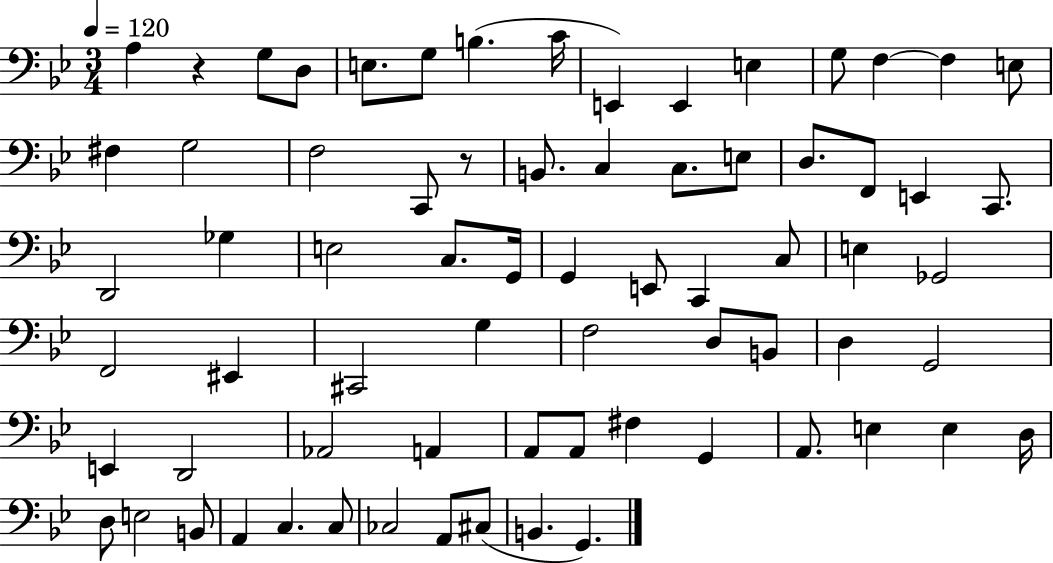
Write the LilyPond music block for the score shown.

{
  \clef bass
  \numericTimeSignature
  \time 3/4
  \key bes \major
  \tempo 4 = 120
  a4 r4 g8 d8 | e8. g8 b4.( c'16 | e,4) e,4 e4 | g8 f4~ f4 e8 | \break fis4 g2 | f2 c,8 r8 | b,8. c4 c8. e8 | d8. f,8 e,4 c,8. | \break d,2 ges4 | e2 c8. g,16 | g,4 e,8 c,4 c8 | e4 ges,2 | \break f,2 eis,4 | cis,2 g4 | f2 d8 b,8 | d4 g,2 | \break e,4 d,2 | aes,2 a,4 | a,8 a,8 fis4 g,4 | a,8. e4 e4 d16 | \break d8 e2 b,8 | a,4 c4. c8 | ces2 a,8 cis8( | b,4. g,4.) | \break \bar "|."
}